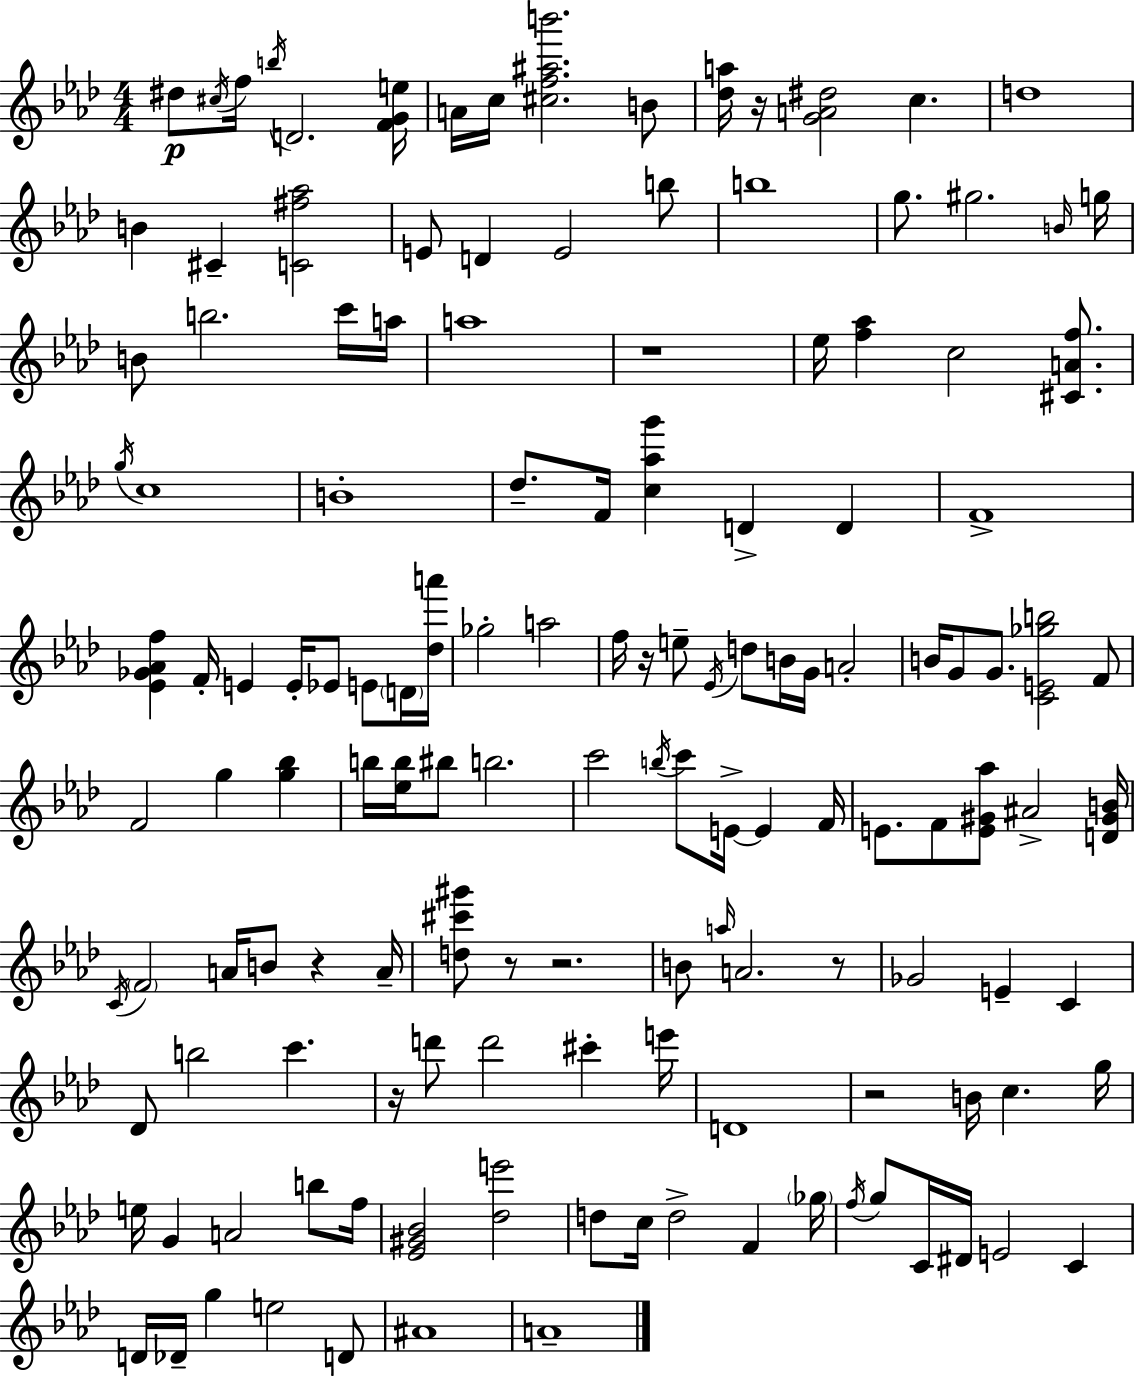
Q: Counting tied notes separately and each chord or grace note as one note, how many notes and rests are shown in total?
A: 141